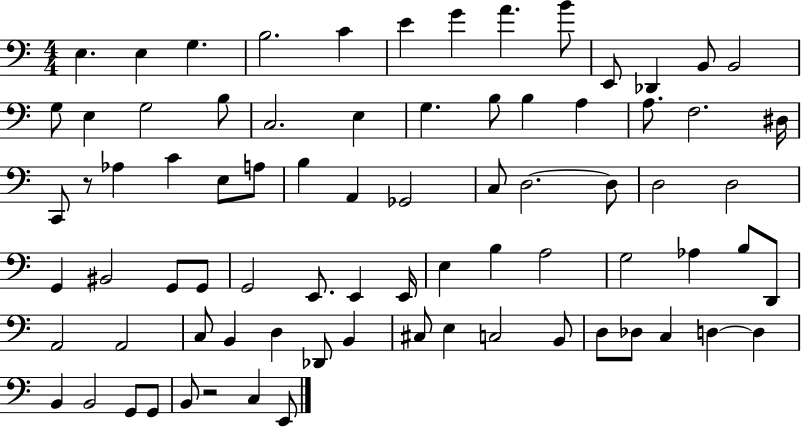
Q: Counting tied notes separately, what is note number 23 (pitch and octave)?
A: A3